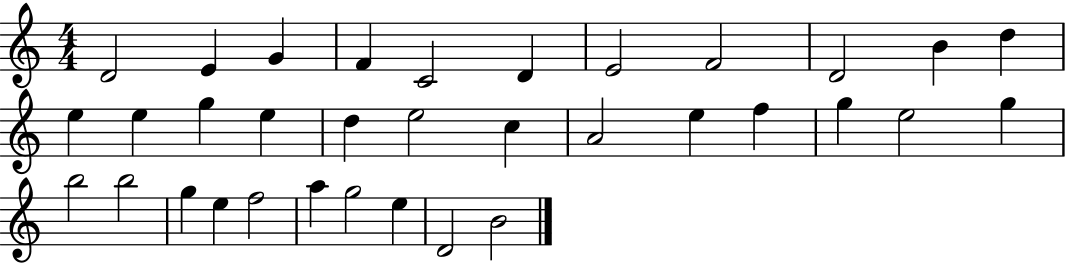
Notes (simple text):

D4/h E4/q G4/q F4/q C4/h D4/q E4/h F4/h D4/h B4/q D5/q E5/q E5/q G5/q E5/q D5/q E5/h C5/q A4/h E5/q F5/q G5/q E5/h G5/q B5/h B5/h G5/q E5/q F5/h A5/q G5/h E5/q D4/h B4/h